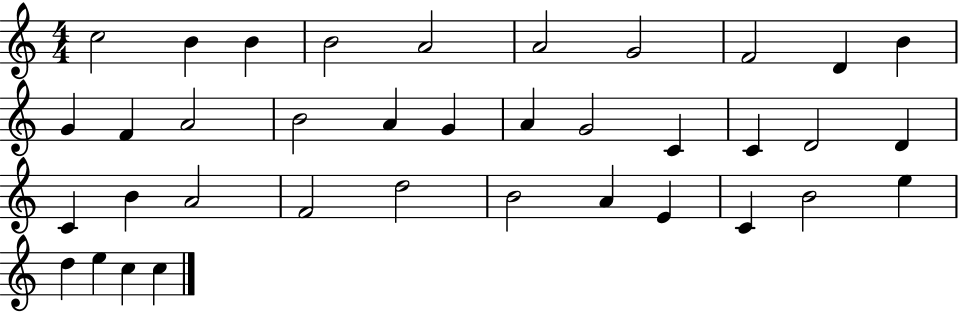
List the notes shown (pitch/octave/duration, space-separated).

C5/h B4/q B4/q B4/h A4/h A4/h G4/h F4/h D4/q B4/q G4/q F4/q A4/h B4/h A4/q G4/q A4/q G4/h C4/q C4/q D4/h D4/q C4/q B4/q A4/h F4/h D5/h B4/h A4/q E4/q C4/q B4/h E5/q D5/q E5/q C5/q C5/q